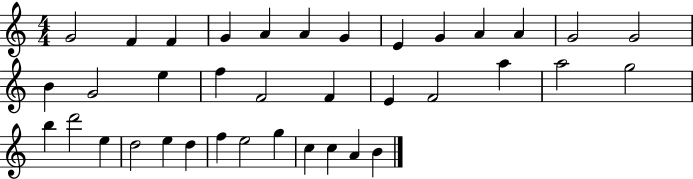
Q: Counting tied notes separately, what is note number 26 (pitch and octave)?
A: D6